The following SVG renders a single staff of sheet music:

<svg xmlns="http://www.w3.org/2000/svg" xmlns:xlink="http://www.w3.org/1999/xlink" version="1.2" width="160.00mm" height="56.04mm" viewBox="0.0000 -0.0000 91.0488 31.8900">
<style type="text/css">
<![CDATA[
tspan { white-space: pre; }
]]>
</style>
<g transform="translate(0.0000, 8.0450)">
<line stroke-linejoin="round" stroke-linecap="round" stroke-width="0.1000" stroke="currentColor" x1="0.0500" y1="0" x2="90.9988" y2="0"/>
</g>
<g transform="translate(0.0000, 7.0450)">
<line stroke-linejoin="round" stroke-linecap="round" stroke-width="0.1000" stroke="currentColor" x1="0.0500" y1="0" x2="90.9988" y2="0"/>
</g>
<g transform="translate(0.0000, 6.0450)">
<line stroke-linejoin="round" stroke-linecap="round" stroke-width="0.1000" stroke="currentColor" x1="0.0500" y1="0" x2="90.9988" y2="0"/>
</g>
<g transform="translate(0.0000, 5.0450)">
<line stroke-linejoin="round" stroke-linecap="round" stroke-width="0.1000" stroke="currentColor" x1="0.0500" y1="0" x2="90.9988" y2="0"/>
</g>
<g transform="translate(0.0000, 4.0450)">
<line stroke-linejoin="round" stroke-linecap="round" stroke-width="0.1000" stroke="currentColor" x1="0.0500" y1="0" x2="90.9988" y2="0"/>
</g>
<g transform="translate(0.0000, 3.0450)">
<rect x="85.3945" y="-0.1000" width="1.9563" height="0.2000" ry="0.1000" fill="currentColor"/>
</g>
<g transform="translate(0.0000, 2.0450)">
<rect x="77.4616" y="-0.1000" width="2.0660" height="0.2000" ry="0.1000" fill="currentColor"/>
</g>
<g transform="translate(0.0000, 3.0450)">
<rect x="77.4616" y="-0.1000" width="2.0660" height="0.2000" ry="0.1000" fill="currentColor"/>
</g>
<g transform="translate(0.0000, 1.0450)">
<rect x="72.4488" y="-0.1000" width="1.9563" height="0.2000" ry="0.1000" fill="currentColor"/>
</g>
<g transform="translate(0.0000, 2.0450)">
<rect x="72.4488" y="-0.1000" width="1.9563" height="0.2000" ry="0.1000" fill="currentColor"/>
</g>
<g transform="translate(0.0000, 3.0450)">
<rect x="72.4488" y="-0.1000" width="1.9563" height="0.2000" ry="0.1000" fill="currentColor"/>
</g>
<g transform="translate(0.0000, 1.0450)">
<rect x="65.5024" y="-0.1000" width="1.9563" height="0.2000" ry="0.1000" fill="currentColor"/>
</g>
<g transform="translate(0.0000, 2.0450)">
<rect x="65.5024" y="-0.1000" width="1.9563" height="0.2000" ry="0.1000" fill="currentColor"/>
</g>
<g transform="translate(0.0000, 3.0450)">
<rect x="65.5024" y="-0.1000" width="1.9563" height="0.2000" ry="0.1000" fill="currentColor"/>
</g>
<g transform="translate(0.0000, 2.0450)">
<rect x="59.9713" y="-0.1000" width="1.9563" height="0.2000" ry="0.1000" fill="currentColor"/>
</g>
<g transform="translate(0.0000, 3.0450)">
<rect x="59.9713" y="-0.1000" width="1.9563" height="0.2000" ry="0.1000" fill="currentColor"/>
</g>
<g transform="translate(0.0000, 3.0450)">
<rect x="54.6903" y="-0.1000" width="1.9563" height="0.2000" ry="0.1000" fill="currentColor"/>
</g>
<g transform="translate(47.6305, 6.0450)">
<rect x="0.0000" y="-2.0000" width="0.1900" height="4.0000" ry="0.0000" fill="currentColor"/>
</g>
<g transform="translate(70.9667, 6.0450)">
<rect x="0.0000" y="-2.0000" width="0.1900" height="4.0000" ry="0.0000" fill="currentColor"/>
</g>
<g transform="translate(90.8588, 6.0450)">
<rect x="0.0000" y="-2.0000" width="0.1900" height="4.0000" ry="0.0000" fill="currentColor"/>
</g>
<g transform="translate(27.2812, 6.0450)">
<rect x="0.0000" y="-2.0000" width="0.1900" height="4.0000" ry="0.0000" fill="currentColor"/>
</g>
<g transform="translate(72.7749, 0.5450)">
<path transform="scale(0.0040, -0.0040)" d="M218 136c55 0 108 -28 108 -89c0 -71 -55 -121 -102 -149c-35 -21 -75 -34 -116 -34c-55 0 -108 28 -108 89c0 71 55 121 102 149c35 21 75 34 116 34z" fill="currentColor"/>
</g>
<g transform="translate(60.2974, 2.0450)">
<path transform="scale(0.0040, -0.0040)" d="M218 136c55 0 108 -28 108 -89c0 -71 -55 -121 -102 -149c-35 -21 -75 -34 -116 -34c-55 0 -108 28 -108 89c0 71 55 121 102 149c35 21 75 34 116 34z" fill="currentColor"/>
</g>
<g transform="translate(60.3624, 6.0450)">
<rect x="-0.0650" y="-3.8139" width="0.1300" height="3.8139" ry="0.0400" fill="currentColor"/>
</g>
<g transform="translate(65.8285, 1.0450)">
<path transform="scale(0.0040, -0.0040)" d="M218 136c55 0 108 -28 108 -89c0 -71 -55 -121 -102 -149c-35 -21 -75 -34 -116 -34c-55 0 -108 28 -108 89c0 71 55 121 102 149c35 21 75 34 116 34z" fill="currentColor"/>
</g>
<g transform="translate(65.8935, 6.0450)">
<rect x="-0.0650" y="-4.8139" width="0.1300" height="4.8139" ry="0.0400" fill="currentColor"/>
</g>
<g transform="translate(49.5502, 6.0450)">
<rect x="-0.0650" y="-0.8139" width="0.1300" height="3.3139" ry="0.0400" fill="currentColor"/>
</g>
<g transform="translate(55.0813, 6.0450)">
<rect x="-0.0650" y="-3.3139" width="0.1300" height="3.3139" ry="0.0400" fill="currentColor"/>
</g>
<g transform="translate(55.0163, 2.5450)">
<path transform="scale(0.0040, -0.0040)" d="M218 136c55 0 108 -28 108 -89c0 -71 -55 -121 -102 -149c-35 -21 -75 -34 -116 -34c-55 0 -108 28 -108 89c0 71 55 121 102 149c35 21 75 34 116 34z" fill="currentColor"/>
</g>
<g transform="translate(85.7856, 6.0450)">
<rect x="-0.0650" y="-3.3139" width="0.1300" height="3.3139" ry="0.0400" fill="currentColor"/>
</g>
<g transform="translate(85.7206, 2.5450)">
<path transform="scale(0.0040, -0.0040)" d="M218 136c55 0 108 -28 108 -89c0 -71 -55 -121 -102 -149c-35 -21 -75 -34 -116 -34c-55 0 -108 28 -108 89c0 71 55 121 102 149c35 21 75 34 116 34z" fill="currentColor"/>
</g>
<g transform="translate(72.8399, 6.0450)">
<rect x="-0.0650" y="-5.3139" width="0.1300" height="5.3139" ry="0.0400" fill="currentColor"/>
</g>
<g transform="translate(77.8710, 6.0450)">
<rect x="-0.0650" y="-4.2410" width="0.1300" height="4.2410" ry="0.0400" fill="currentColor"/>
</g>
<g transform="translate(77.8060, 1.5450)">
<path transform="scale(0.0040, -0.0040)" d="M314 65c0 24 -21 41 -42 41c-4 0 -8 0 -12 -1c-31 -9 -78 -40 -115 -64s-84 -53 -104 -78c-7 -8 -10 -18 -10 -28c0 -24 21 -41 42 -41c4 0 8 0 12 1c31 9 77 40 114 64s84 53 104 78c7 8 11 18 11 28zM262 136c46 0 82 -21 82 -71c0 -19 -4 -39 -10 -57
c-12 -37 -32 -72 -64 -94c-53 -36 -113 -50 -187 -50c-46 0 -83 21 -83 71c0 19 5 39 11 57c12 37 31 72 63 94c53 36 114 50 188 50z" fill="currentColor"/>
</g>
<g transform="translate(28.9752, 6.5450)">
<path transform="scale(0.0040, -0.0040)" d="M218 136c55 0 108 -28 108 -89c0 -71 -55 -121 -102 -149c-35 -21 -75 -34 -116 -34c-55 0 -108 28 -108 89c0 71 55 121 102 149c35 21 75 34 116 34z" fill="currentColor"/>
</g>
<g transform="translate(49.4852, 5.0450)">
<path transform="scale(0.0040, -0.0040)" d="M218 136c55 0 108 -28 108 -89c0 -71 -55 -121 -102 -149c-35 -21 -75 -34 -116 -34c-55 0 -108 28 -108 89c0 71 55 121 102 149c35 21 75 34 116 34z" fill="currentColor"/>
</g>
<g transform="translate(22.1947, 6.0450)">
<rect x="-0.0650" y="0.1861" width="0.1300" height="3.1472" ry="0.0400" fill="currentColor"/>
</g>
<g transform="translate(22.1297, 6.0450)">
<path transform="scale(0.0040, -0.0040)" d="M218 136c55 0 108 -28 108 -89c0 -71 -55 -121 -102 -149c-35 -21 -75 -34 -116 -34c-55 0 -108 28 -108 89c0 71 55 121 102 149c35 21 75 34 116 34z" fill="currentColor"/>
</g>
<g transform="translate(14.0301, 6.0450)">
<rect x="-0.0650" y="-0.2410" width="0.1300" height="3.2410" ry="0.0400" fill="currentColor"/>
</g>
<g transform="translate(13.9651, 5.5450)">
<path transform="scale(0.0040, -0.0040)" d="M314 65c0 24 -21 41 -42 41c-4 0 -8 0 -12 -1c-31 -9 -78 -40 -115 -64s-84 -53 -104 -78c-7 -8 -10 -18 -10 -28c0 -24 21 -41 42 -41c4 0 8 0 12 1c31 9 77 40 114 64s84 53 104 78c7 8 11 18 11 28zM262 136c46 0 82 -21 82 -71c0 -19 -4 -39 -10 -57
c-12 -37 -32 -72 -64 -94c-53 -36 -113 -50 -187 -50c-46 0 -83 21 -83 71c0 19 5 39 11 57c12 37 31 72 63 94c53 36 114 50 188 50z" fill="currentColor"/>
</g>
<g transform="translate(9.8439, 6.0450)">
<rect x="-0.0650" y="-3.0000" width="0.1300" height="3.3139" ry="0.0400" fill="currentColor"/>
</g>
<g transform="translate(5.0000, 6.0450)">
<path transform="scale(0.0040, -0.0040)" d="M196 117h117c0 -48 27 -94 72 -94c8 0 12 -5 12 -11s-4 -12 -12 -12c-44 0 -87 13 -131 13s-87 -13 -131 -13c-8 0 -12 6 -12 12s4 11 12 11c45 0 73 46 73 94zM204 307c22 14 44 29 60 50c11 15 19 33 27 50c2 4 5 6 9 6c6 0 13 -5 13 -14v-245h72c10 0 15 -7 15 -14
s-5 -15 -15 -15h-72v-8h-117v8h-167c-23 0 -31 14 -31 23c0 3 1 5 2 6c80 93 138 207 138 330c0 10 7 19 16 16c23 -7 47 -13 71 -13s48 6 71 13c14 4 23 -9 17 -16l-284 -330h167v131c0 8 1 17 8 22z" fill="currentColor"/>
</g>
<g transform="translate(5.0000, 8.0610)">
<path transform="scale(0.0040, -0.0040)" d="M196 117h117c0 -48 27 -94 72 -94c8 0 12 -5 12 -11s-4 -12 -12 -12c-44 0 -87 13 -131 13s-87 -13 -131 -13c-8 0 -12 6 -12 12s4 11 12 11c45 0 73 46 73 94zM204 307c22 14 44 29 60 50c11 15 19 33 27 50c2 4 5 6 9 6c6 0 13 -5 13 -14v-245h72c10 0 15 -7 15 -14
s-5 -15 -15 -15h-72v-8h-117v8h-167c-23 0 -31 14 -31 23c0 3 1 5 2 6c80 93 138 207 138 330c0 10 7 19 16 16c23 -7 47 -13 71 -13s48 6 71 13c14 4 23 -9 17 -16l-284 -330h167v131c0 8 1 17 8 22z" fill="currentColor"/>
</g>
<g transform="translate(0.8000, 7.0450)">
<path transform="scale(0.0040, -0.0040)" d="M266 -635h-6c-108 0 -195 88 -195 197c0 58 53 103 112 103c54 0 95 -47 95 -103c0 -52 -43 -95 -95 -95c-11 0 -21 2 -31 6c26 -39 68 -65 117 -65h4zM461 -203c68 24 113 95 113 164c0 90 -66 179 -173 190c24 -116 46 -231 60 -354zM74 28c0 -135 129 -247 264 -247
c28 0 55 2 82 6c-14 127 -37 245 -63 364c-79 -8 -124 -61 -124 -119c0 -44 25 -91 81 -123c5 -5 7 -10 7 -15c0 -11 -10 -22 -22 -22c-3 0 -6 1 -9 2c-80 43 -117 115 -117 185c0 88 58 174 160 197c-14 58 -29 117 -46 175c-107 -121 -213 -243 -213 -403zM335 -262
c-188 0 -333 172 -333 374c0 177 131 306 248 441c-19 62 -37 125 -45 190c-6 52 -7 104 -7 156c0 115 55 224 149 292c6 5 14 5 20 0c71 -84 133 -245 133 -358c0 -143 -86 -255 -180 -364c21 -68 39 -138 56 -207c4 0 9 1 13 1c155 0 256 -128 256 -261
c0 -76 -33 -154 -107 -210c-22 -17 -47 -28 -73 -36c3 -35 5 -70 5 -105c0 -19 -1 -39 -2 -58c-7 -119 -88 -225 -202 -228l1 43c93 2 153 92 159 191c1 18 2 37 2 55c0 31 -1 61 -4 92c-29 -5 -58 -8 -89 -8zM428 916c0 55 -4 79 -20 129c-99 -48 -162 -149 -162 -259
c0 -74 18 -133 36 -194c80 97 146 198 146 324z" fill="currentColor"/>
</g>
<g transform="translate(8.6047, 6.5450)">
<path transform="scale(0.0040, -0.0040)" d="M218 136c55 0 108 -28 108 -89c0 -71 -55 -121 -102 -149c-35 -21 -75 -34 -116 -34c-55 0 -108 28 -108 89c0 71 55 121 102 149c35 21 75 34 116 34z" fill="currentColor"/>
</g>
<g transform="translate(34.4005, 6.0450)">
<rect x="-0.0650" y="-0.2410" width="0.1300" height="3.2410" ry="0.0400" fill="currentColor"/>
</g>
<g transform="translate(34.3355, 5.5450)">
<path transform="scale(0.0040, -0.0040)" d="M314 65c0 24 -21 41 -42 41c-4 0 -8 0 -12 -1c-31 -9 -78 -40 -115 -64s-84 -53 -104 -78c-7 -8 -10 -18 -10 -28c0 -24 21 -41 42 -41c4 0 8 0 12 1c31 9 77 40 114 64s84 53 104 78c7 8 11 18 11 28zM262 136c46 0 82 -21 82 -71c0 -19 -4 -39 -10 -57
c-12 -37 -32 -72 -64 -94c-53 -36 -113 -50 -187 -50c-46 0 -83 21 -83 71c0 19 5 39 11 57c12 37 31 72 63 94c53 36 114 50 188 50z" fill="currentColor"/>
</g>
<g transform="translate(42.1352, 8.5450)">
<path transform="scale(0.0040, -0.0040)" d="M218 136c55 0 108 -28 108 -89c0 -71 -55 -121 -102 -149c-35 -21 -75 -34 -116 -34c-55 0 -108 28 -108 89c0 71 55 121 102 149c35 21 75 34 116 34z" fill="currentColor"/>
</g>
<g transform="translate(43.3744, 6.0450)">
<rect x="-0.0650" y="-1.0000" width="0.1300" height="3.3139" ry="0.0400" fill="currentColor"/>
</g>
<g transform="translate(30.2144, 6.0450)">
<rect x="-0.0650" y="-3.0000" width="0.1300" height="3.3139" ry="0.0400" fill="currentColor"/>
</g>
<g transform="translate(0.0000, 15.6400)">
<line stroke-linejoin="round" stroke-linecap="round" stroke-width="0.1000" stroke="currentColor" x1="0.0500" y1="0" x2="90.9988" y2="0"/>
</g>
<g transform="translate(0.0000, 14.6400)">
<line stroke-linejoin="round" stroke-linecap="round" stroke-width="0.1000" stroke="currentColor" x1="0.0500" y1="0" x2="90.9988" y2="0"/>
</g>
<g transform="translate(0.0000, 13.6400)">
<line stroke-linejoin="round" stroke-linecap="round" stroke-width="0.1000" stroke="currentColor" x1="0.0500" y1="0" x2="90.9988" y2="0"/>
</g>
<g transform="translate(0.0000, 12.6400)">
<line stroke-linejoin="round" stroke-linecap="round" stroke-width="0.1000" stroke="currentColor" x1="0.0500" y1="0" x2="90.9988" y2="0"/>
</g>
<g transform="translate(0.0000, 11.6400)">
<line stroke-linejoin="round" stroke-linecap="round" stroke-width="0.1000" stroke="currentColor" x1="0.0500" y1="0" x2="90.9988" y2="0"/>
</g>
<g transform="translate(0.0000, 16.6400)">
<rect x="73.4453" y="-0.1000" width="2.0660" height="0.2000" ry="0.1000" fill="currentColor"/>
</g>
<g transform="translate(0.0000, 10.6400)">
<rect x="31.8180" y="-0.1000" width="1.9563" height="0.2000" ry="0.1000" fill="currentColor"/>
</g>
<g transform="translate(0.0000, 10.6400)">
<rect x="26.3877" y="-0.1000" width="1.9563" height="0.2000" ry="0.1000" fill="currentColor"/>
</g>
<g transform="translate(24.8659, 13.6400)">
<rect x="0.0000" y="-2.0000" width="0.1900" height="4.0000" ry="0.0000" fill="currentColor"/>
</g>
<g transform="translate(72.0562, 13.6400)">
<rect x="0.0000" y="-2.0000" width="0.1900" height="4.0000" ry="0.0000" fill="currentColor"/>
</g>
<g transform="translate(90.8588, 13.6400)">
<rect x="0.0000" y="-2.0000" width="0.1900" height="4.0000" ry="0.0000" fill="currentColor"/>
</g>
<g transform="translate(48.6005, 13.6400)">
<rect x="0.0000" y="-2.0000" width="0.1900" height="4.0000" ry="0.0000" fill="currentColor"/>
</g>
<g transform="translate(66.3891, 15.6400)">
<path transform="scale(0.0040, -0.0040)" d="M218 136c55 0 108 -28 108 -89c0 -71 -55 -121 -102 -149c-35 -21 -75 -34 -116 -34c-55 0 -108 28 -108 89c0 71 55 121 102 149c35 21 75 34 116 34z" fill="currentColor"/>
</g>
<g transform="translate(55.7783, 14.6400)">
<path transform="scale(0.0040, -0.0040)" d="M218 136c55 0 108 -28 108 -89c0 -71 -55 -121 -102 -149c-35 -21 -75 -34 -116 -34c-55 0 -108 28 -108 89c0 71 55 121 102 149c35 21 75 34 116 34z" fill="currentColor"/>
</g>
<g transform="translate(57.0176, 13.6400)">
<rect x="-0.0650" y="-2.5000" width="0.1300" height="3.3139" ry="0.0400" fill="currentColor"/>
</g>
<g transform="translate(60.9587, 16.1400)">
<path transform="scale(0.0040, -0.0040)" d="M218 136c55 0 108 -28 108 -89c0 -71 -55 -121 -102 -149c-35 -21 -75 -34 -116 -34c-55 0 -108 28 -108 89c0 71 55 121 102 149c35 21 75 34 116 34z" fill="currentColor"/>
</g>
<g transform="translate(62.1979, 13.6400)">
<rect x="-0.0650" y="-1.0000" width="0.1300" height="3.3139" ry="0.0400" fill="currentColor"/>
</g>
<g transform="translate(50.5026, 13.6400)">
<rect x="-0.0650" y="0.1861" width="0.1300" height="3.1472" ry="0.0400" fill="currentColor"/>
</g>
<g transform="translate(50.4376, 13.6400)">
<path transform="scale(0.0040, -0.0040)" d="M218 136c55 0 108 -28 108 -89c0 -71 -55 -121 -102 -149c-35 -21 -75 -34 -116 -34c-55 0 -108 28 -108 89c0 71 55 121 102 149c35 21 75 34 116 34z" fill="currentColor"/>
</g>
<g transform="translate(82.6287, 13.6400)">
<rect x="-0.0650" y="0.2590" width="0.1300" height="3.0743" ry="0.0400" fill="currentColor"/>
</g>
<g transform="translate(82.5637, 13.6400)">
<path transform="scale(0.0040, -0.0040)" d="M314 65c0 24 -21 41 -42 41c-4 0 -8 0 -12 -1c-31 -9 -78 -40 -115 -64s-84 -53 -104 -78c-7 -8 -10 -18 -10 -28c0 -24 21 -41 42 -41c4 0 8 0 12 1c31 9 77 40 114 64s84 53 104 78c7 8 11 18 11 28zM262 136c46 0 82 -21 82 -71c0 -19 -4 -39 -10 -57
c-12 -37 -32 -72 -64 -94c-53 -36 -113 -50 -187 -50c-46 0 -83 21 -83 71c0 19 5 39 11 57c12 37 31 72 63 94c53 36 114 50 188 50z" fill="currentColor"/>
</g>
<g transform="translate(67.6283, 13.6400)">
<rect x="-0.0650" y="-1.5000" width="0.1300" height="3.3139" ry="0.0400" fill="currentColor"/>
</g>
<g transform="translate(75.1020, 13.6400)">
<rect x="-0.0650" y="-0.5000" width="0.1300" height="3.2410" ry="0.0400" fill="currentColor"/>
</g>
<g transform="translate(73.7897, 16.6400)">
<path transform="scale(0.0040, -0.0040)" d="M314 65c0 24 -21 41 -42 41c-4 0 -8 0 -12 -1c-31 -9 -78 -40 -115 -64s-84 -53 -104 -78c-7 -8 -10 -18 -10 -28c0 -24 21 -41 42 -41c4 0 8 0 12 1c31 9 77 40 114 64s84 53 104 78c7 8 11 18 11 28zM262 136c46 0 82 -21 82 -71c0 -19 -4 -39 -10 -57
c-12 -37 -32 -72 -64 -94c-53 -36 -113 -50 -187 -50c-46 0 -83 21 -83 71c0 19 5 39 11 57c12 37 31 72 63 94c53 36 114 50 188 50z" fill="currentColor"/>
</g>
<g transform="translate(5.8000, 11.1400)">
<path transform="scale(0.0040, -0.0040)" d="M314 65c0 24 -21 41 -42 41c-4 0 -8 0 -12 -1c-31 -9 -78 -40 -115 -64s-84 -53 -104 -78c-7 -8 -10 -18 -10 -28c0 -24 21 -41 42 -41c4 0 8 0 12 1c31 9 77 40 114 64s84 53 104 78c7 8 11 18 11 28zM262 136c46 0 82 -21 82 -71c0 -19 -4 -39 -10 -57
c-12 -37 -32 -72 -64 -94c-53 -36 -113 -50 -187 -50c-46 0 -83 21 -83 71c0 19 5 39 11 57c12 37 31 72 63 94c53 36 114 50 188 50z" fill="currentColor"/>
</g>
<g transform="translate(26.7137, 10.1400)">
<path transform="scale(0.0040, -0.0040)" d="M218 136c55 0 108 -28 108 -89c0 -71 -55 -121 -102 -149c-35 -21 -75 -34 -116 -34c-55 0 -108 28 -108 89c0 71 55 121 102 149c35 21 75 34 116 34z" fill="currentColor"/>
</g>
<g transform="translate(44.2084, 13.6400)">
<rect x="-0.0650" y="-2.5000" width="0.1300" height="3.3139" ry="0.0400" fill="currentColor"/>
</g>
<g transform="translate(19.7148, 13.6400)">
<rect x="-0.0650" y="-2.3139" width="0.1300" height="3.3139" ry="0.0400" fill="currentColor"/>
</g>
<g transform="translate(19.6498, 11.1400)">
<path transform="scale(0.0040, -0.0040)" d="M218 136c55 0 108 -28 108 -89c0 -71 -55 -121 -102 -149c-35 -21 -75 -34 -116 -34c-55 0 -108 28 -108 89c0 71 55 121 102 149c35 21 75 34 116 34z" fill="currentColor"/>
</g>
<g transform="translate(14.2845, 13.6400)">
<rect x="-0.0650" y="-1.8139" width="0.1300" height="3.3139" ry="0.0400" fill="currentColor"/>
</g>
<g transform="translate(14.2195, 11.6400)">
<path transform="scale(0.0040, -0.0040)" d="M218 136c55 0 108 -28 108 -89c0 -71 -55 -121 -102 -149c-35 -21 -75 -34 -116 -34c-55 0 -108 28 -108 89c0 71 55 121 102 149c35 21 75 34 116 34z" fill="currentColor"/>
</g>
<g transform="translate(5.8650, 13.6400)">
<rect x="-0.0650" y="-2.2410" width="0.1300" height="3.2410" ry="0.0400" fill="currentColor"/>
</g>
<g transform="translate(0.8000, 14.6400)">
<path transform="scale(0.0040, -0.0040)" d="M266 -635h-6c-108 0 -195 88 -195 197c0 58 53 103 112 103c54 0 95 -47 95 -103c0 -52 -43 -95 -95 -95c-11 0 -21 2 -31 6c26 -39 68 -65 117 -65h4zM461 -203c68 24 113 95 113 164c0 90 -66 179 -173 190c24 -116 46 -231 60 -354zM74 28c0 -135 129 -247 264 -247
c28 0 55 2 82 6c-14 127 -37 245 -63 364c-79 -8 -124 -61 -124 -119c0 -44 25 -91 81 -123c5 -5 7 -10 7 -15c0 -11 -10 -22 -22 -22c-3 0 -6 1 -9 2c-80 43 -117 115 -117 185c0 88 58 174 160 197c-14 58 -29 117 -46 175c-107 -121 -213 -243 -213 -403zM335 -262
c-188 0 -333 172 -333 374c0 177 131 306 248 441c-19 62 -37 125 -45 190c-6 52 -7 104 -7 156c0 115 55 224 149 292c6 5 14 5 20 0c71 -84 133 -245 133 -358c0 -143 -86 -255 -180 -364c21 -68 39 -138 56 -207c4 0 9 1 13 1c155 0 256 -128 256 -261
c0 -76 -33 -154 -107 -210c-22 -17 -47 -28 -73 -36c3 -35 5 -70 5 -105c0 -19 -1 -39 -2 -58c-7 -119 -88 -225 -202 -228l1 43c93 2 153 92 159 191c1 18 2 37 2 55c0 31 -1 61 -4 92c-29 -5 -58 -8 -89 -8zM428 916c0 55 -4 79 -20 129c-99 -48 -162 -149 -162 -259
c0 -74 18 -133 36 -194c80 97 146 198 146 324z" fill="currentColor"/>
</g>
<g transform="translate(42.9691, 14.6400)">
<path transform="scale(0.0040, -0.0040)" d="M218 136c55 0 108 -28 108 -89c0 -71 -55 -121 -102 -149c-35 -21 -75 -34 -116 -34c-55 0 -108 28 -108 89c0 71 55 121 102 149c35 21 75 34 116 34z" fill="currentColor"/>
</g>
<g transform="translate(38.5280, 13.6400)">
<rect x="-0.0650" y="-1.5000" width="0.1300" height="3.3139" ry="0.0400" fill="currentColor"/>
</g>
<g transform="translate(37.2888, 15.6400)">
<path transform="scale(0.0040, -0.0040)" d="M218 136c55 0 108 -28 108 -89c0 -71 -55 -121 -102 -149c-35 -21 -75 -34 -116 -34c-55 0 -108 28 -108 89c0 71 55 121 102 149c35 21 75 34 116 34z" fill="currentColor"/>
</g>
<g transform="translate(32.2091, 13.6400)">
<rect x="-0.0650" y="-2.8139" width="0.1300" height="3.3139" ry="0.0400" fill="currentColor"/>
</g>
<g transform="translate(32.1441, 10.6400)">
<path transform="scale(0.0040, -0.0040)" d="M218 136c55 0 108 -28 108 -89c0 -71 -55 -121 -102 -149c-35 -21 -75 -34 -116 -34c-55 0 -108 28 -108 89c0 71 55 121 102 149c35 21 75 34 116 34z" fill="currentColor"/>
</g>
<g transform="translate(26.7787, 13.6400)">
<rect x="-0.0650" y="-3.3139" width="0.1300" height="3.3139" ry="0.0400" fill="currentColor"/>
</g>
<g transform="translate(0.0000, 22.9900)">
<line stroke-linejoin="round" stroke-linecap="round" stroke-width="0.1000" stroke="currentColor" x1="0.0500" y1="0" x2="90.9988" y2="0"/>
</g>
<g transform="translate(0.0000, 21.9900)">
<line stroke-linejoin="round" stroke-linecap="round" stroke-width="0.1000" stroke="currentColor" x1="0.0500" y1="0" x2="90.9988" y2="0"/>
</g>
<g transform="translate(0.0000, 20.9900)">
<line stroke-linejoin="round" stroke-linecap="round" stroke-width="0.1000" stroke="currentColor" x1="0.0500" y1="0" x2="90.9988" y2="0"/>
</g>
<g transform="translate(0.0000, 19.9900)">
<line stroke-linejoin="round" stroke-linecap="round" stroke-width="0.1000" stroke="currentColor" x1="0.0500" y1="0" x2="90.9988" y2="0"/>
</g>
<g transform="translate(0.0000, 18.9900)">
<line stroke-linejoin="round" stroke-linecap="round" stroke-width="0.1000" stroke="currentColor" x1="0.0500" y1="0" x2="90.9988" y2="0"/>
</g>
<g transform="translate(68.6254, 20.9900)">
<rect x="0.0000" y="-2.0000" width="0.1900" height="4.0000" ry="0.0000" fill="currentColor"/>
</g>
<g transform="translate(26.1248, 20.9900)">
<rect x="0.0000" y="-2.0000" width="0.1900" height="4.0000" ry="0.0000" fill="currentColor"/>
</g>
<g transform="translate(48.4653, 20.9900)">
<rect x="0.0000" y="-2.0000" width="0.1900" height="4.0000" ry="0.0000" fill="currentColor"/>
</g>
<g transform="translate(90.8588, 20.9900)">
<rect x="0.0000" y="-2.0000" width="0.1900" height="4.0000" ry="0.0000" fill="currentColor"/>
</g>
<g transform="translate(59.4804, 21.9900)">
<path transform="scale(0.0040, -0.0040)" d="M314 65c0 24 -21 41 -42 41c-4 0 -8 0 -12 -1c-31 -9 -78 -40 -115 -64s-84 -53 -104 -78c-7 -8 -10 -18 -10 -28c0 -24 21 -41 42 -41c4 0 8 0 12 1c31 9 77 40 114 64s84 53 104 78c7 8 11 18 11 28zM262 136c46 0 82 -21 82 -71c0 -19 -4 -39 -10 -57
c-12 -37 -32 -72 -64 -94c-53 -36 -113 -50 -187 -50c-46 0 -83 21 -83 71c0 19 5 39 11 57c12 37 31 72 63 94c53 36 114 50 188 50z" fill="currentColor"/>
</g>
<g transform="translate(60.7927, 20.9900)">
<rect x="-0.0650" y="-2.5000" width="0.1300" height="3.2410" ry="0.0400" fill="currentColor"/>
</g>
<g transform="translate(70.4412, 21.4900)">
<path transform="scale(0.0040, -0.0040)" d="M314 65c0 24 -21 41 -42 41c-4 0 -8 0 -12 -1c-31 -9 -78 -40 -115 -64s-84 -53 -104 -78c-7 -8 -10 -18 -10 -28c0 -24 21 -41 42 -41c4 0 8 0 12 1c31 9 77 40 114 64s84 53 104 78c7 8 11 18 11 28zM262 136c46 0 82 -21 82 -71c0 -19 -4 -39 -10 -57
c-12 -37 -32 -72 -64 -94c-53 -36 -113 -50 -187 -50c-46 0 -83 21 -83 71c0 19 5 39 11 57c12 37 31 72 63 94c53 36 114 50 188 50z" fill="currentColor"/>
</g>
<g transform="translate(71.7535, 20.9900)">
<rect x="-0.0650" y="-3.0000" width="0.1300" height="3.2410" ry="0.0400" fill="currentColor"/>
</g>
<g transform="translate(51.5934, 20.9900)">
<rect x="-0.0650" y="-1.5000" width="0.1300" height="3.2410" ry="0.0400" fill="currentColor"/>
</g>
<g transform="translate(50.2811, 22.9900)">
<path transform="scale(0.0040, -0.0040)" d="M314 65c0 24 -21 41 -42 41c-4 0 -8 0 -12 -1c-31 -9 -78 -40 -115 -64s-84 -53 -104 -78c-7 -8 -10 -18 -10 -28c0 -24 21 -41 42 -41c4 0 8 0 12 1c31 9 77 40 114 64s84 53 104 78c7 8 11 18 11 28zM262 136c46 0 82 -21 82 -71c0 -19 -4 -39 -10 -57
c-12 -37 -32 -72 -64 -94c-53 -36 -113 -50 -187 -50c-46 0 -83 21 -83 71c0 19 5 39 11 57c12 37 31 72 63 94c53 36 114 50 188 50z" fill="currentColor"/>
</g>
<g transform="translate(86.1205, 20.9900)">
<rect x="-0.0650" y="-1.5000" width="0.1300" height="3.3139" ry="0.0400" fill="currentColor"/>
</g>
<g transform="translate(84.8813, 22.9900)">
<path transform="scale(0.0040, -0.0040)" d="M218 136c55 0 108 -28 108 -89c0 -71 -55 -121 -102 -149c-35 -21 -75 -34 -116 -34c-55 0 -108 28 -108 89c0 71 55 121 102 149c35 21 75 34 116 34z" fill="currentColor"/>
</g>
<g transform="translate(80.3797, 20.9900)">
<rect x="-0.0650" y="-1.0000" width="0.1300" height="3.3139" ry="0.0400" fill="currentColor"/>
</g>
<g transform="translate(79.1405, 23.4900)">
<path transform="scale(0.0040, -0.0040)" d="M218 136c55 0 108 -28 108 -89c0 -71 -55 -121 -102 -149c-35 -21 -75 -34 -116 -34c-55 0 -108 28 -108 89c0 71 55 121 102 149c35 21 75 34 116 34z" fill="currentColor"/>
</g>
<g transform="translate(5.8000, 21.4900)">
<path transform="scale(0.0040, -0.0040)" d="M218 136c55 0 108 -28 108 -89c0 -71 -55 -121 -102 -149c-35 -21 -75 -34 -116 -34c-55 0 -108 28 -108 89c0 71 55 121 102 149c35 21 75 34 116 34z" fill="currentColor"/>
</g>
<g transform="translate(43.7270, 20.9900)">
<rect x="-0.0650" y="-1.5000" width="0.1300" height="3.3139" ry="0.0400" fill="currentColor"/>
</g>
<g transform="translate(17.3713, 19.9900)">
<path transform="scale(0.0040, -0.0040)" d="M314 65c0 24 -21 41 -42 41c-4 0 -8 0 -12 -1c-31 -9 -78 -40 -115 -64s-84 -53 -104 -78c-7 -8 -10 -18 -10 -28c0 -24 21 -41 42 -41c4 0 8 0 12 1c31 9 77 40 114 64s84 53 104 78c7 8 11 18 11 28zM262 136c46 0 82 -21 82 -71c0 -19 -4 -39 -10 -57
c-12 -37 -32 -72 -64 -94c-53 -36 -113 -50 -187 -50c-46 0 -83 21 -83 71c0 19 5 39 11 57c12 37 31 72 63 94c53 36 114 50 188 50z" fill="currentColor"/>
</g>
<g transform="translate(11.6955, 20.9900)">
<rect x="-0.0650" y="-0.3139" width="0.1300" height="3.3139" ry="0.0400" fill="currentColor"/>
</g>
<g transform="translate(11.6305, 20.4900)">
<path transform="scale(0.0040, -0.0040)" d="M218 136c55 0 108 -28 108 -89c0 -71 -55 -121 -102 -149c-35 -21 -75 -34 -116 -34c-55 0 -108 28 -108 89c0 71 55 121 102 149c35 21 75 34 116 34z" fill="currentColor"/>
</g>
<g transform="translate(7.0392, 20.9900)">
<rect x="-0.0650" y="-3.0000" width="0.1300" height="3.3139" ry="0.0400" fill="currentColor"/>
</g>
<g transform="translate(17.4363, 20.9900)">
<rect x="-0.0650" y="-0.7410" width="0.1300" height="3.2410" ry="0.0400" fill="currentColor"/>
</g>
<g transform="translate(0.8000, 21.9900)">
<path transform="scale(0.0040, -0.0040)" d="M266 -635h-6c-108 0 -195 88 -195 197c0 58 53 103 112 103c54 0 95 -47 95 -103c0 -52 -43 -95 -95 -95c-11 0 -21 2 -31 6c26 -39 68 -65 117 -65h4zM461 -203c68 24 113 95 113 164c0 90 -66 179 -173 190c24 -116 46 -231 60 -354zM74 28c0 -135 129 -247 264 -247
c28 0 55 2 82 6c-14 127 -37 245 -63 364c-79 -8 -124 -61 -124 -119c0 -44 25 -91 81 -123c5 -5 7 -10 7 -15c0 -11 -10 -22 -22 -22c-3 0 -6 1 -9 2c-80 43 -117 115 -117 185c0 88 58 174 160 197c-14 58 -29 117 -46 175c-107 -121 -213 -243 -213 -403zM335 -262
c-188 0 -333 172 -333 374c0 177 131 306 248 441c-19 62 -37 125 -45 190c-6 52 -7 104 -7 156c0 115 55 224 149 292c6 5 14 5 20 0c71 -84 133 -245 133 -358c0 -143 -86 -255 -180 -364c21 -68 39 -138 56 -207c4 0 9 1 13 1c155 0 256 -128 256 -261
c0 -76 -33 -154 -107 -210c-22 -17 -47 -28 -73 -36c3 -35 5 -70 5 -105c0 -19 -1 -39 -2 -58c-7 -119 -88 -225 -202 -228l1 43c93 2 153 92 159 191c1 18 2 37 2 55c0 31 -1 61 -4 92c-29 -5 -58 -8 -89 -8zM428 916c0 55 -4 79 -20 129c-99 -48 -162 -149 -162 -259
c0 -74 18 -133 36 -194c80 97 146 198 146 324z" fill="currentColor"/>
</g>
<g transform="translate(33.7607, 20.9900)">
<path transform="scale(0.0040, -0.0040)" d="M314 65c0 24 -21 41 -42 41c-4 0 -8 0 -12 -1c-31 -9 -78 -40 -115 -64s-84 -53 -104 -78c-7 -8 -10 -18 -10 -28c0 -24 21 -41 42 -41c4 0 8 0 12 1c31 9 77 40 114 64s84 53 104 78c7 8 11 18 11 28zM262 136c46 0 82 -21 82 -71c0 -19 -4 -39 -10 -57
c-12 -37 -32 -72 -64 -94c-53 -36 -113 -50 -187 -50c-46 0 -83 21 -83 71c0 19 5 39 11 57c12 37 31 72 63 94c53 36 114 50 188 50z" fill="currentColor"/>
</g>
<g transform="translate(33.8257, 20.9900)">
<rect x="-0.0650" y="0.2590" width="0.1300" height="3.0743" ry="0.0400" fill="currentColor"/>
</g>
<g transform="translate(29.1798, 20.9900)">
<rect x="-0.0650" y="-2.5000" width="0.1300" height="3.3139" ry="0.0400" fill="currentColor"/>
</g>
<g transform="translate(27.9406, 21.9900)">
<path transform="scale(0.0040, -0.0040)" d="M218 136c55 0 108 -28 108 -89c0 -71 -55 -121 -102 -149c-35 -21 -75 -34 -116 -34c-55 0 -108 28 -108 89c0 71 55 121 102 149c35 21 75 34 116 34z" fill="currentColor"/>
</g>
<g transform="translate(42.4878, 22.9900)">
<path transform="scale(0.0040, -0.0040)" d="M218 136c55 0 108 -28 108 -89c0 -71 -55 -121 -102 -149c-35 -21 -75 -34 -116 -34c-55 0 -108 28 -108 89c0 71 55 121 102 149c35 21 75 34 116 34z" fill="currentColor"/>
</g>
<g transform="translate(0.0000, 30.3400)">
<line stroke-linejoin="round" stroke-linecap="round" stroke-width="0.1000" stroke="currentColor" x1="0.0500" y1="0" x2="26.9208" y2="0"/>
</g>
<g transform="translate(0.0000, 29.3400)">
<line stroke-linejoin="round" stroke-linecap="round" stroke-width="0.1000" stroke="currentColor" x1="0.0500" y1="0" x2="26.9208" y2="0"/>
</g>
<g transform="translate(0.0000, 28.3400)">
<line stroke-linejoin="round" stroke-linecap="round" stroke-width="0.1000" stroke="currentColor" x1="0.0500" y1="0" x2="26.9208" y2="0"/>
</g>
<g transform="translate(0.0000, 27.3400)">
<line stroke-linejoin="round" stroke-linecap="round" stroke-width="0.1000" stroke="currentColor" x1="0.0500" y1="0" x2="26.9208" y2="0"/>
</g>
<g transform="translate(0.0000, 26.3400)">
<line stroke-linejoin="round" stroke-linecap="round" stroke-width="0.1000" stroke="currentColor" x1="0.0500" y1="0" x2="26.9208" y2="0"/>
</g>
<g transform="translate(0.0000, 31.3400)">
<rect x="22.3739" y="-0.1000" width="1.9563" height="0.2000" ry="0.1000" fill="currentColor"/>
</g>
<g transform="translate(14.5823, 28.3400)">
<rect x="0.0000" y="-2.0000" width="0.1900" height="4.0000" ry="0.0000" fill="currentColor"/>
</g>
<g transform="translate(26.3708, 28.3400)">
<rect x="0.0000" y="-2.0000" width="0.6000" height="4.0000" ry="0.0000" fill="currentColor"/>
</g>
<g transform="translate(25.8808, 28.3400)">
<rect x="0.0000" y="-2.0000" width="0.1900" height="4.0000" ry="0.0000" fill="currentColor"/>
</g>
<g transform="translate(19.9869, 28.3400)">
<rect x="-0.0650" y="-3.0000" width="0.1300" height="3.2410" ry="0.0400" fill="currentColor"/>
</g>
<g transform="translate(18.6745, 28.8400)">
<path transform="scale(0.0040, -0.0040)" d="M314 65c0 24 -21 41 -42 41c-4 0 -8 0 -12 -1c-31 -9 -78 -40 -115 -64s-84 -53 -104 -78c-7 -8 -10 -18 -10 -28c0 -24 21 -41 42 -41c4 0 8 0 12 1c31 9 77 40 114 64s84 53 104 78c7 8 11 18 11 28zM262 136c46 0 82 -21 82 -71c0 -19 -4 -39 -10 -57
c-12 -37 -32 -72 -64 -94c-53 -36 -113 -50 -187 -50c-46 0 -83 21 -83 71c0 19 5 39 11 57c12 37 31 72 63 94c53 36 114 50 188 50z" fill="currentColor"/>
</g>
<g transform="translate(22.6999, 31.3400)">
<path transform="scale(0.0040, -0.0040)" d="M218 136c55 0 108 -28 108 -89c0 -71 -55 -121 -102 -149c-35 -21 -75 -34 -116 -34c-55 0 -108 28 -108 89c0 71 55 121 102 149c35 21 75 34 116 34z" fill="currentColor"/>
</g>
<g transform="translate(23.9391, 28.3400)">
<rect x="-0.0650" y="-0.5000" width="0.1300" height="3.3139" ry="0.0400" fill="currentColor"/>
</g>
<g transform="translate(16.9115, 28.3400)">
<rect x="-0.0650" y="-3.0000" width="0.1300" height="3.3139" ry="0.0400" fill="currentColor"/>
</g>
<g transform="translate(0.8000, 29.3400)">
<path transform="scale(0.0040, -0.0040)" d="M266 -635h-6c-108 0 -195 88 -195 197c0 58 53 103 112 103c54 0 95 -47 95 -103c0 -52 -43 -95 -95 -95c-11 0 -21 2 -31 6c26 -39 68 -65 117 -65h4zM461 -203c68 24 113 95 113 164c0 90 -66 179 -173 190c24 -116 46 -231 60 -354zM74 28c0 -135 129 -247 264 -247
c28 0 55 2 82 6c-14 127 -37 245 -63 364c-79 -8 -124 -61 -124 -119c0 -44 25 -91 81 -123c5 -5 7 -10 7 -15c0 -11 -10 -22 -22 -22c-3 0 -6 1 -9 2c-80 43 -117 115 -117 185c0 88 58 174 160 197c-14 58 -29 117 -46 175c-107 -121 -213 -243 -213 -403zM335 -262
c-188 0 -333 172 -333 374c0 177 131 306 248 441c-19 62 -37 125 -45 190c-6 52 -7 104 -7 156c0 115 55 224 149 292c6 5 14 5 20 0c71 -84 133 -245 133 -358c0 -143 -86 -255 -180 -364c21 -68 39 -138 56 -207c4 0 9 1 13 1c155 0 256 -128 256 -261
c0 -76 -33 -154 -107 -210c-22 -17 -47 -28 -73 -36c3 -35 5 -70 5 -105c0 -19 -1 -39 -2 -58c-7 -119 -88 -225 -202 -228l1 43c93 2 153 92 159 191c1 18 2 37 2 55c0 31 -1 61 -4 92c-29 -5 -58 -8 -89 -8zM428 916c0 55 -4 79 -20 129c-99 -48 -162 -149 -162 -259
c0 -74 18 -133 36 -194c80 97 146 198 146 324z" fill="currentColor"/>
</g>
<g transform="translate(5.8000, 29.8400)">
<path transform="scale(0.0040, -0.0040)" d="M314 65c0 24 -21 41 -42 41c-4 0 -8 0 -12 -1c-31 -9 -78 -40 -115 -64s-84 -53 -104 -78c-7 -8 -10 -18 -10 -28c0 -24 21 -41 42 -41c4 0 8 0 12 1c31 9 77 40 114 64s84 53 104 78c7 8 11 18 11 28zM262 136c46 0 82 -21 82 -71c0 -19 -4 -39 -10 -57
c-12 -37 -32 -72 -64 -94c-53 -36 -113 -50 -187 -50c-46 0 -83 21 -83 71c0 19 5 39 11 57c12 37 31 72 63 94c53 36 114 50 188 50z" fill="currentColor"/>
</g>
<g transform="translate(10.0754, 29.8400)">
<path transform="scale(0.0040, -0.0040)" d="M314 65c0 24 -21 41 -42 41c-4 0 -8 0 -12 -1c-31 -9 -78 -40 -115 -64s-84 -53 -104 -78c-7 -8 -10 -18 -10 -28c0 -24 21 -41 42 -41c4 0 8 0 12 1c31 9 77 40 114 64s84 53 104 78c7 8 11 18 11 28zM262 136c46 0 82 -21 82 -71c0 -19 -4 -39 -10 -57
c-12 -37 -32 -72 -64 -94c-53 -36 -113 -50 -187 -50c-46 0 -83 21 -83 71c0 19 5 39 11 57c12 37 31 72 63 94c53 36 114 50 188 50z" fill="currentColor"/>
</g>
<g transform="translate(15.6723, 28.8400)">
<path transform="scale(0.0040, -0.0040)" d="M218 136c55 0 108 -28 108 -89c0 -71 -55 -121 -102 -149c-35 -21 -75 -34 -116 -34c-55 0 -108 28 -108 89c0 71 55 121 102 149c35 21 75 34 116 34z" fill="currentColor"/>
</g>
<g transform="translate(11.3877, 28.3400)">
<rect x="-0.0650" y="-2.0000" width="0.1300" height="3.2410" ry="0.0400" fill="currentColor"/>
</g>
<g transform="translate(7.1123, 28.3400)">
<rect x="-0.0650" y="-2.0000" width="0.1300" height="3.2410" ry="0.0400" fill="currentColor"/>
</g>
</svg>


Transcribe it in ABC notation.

X:1
T:
M:4/4
L:1/8
K:C
A2 c4 B2 | A2 c4 D2 | d2 b2 c'2 e'2 | f'2 d'4 b2 |
g4 f2 g2 | b2 a2 E2 G2 | B2 G2 D2 E2 | C4 B4 |
A2 c2 d4 | G2 B4 E2 | E4 G4 | A4 D2 E2 |
F4 F4 | A2 A4 C2 |]